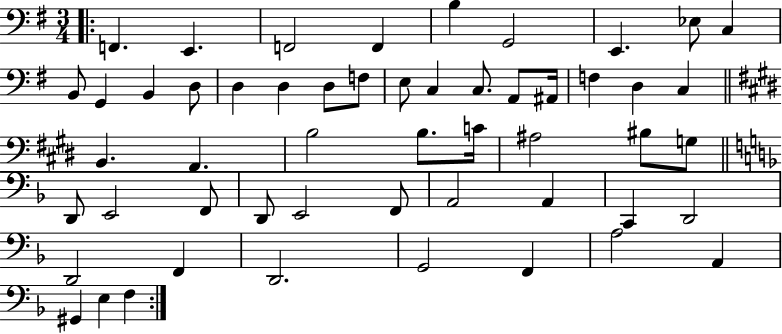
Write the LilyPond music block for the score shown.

{
  \clef bass
  \numericTimeSignature
  \time 3/4
  \key g \major
  \repeat volta 2 { \bar ".|:" f,4. e,4. | f,2 f,4 | b4 g,2 | e,4. ees8 c4 | \break b,8 g,4 b,4 d8 | d4 d4 d8 f8 | e8 c4 c8. a,8 ais,16 | f4 d4 c4 | \break \bar "||" \break \key e \major b,4. a,4. | b2 b8. c'16 | ais2 bis8 g8 | \bar "||" \break \key d \minor d,8 e,2 f,8 | d,8 e,2 f,8 | a,2 a,4 | c,4 d,2 | \break d,2 f,4 | d,2. | g,2 f,4 | a2 a,4 | \break gis,4 e4 f4 | }
}